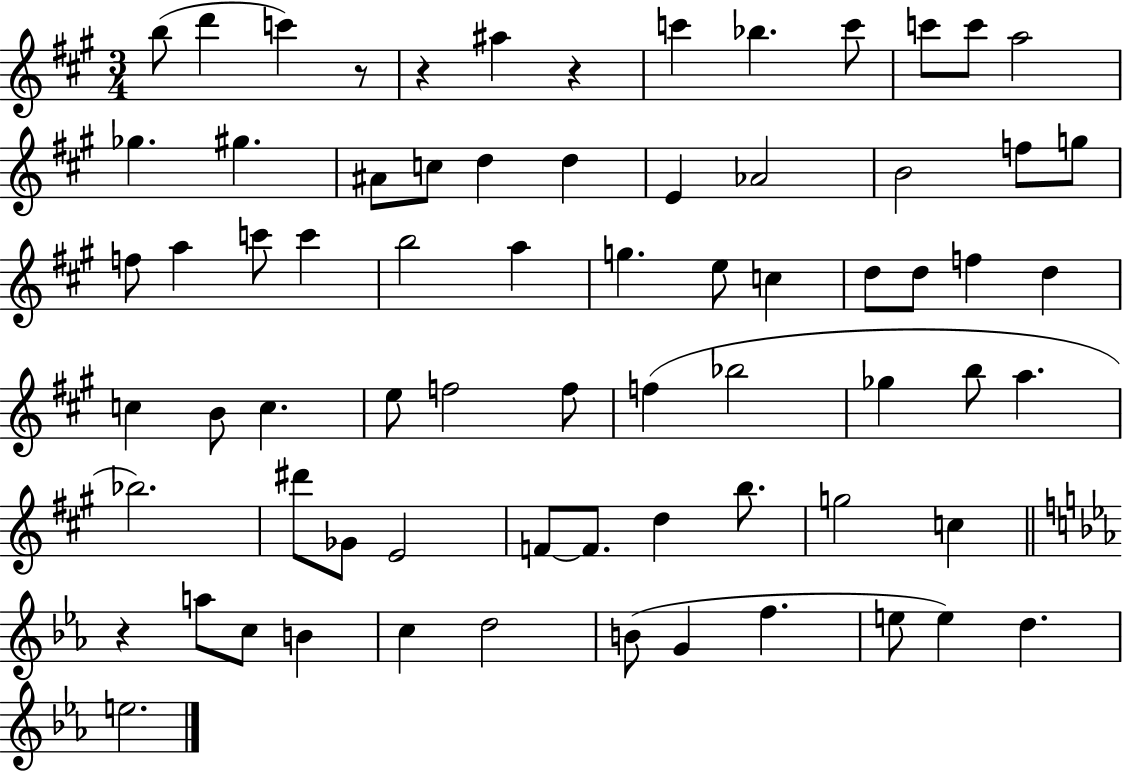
B5/e D6/q C6/q R/e R/q A#5/q R/q C6/q Bb5/q. C6/e C6/e C6/e A5/h Gb5/q. G#5/q. A#4/e C5/e D5/q D5/q E4/q Ab4/h B4/h F5/e G5/e F5/e A5/q C6/e C6/q B5/h A5/q G5/q. E5/e C5/q D5/e D5/e F5/q D5/q C5/q B4/e C5/q. E5/e F5/h F5/e F5/q Bb5/h Gb5/q B5/e A5/q. Bb5/h. D#6/e Gb4/e E4/h F4/e F4/e. D5/q B5/e. G5/h C5/q R/q A5/e C5/e B4/q C5/q D5/h B4/e G4/q F5/q. E5/e E5/q D5/q. E5/h.